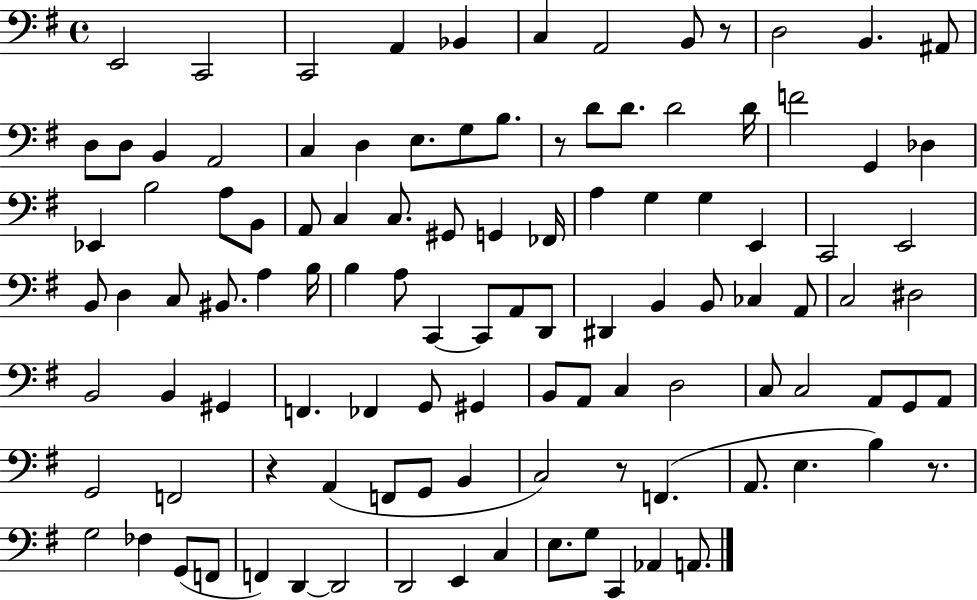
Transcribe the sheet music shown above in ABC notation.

X:1
T:
M:C
L:1/8
K:G clef=bass
E,,4 C,,4 | C,,4 A,,2 _B,,2 | C,2 A,,4 B,, z | D,4 B,,3 ^A,, |
D, D, B,,2 A,,4 | C,2 D,2 E,3/2 G, B,3/2 | z D D3/2 D4 D/2 | =F4 G,,2 _D,2 |
_E,,2 B,4 A, B,, | A,, C,2 C,3/2 ^G,, =G,,2 _F,,/2 | A,2 G,2 G,2 E,,2 | C,,4 E,,4 |
B,, D,2 C, ^B,,3/2 A,2 =B,/2 | B,2 A, C,,2- C,, A,, D,, | ^D,,2 B,,2 B,, _C,2 A,, | C,4 ^D,4 |
B,,4 B,,2 ^G,,2 | =F,,3 _F,,2 G,, ^G,,2 | B,, A,, C,2 D,4 | C, C,4 A,, G,, A,, |
G,,4 =F,,4 | z2 (A,,2 =F,, G,, B,,2 | C,4) z (=F,,3 | A,,3/2 E,3 B,2) z3/2 |
G,4 _F,2 (G,, =F,, | =F,,2) D,,2- D,,4 | D,,4 E,,2 C,2 | E,3/2 G, C,,2 _A,,2 =A,,3/2 |]